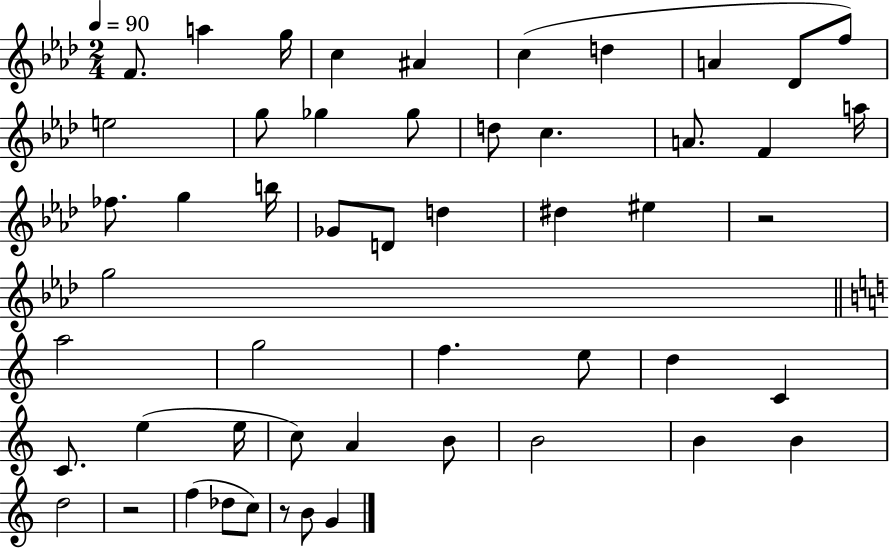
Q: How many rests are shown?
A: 3